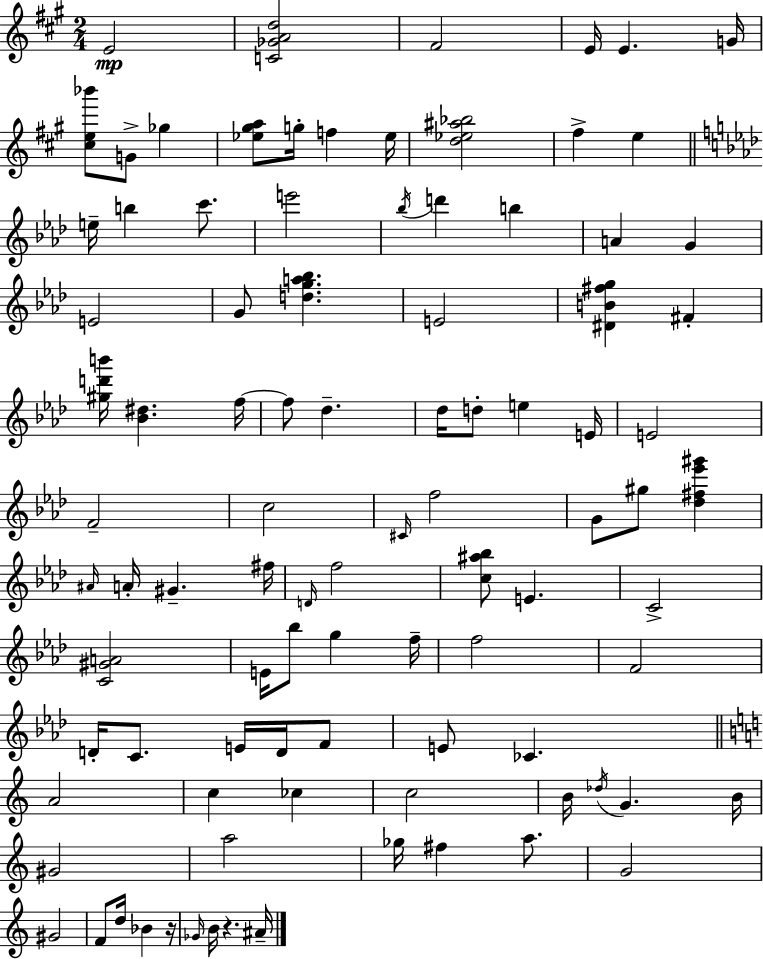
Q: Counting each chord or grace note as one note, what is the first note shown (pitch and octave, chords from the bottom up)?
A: E4